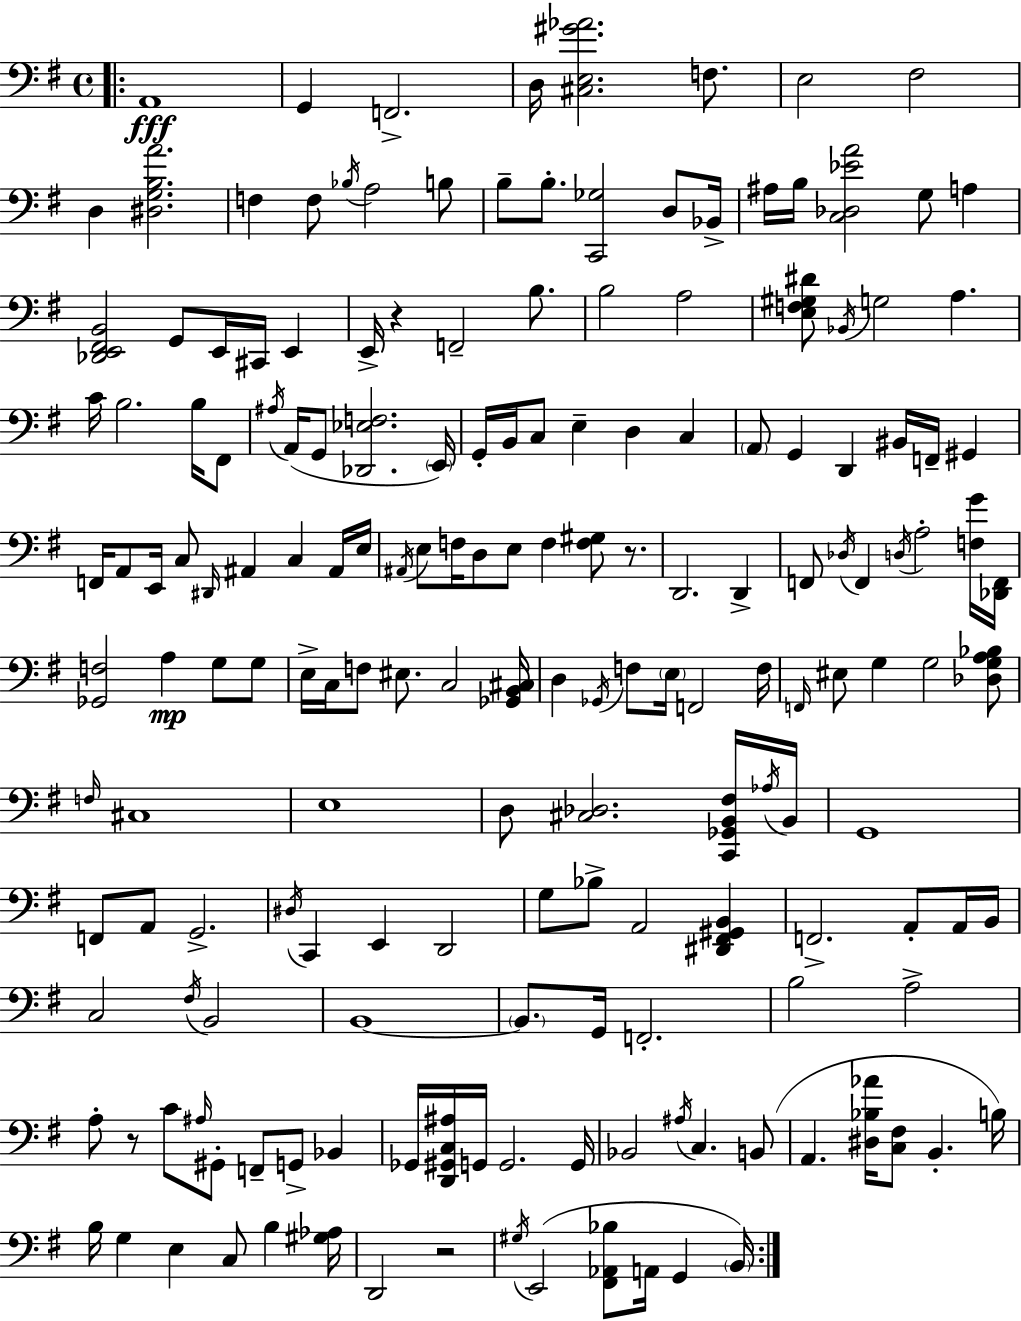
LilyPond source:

{
  \clef bass
  \time 4/4
  \defaultTimeSignature
  \key g \major
  \repeat volta 2 { \bar ".|:" a,1\fff | g,4 f,2.-> | d16 <cis e gis' aes'>2. f8. | e2 fis2 | \break d4 <dis g b a'>2. | f4 f8 \acciaccatura { bes16 } a2 b8 | b8-- b8.-. <c, ges>2 d8 bes,16-> | ais16 b16 <c des ees' a'>2 g8 a4 | \break <des, e, fis, b,>2 g,8 e,16 cis,16 e,4 | e,16-> r4 f,2-- b8. | b2 a2 | <e f gis dis'>8 \acciaccatura { bes,16 } g2 a4. | \break c'16 b2. b16 fis,8 | \acciaccatura { ais16 } a,16( g,8 <des, ees f>2. \parenthesize e,16) | g,16-. b,16 c8 e4-- d4 c4 | \parenthesize a,8 g,4 d,4 bis,16 f,16-- gis,4 | \break f,16 a,8 e,16 c8 \grace { dis,16 } ais,4 c4 ais,16 e16 | \acciaccatura { ais,16 } e8 f16 d8 e8 f4 <f gis>8 r8. | d,2. d,4-> | f,8 \acciaccatura { des16 } f,4 \acciaccatura { d16 } a2-. <f g'>16 <des, f,>16 | \break <ges, f>2 a4\mp g8 g8 | e16-> c16 f8 eis8. c2 <ges, b, cis>16 | d4 \acciaccatura { ges,16 } f8 \parenthesize e16 f,2 f16 | \grace { f,16 } eis8 g4 g2 <des g a bes>8 | \break \grace { f16 } cis1 | e1 | d8 <cis des>2. <c, ges, b, fis>16 \acciaccatura { aes16 } b,16 | g,1 | \break f,8 a,8 g,2.-> | \acciaccatura { dis16 } c,4 e,4 d,2 | g8 bes8-> a,2 <dis, fis, gis, b,>4 | f,2.-> a,8-. a,16 b,16 | \break c2 \acciaccatura { fis16 } b,2 | b,1~ | \parenthesize b,8. g,16 f,2.-. | b2 a2-> | \break a8-. r8 c'8 \grace { ais16 } gis,8-. f,8-- g,8-> bes,4 | ges,16 <d, gis, c ais>16 g,16 g,2. g,16 | bes,2 \acciaccatura { ais16 } c4. b,8( | a,4. <dis bes aes'>16 <c fis>8 b,4.-. b16) | \break b16 g4 e4 c8 b4 <gis aes>16 | d,2 r2 | \acciaccatura { gis16 }( e,2 <fis, aes, bes>8 a,16 g,4 \parenthesize b,16) | }
}